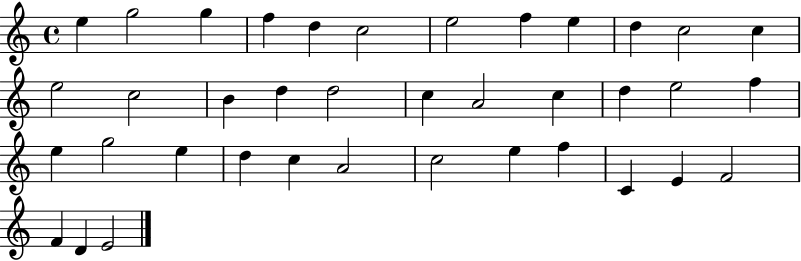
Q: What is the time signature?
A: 4/4